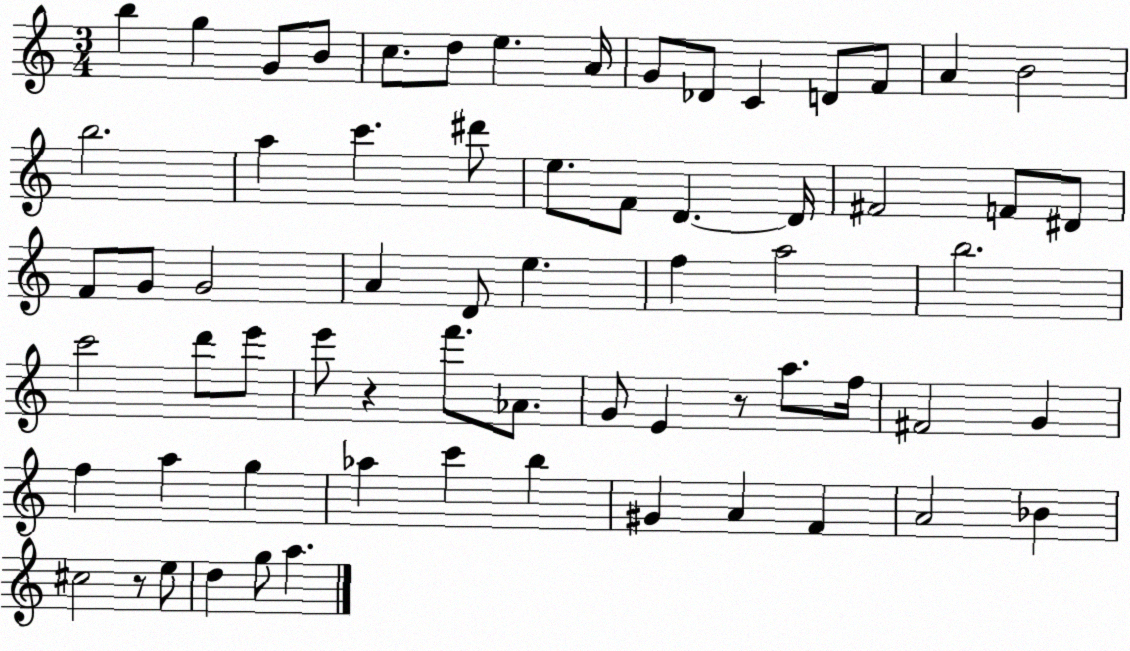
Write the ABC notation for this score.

X:1
T:
M:3/4
L:1/8
K:C
b2 g2 G B | c3/2 d e3 A/2 | G _D C2 =D F | A2 B4 |
b6 | a2 c'3 ^d' | e3/2 F D3- D/2 | ^F4 =F ^D |
F G G4 | A2 D e3 | f2 a4 | b6 |
c'4 d' e' | e' z2 f'3/2 _A3/2 | G E2 z a3/2 f/2 | ^F4 G2 |
f2 a2 g2 | _a2 c'2 b2 | ^G2 A2 F2 | A4 _B2 |
^c4 z e | d2 g a3 |]